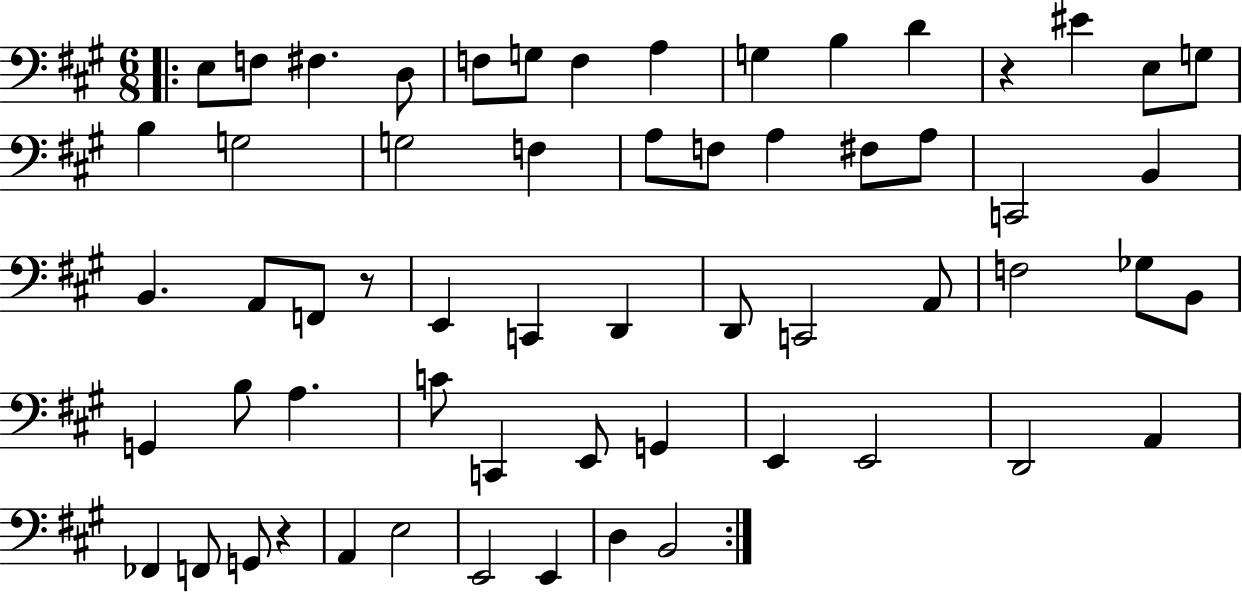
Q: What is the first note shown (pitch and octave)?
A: E3